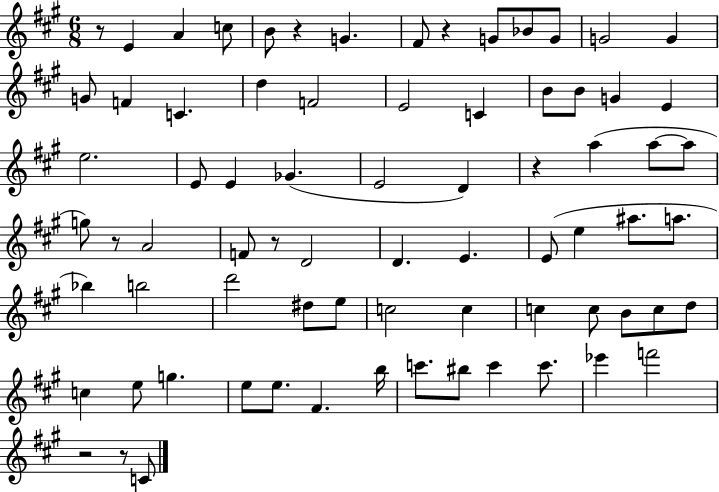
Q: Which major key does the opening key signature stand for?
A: A major